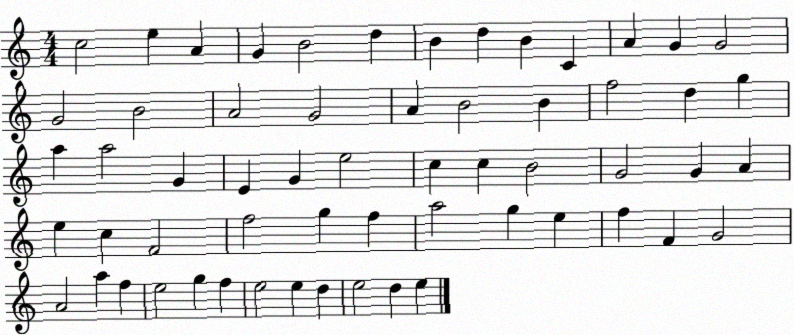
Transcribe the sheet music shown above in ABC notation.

X:1
T:
M:4/4
L:1/8
K:C
c4 e2 A2 | G2 B4 d2 | B2 d2 B2 C2 | A2 G2 G4 |
G4 B4 | A4 G4 | A2 B4 B2 | f4 d2 g2 |
a2 a4 G2 | E2 G2 e4 | c2 c2 B4 | G4 G2 A2 |
e2 c2 F4 | f4 g2 f2 | a4 g2 e2 | f2 F2 G4 |
A4 a2 f2 | e4 g2 f2 | e4 e2 d2 | e4 d2 e2 |]